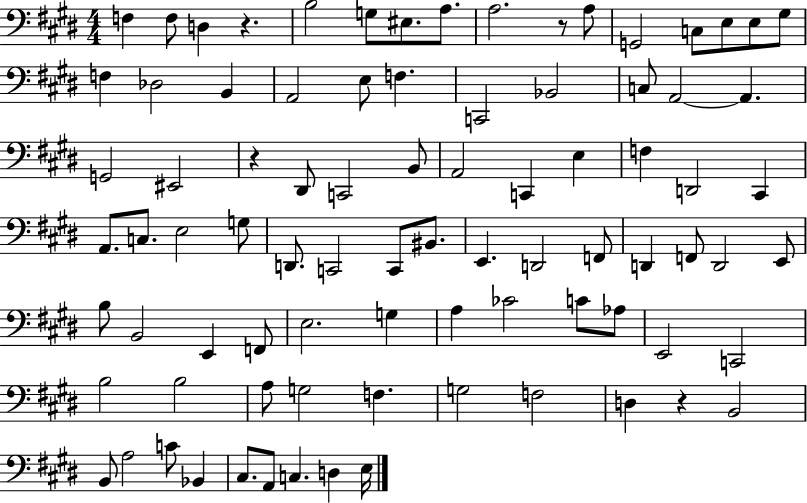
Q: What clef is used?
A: bass